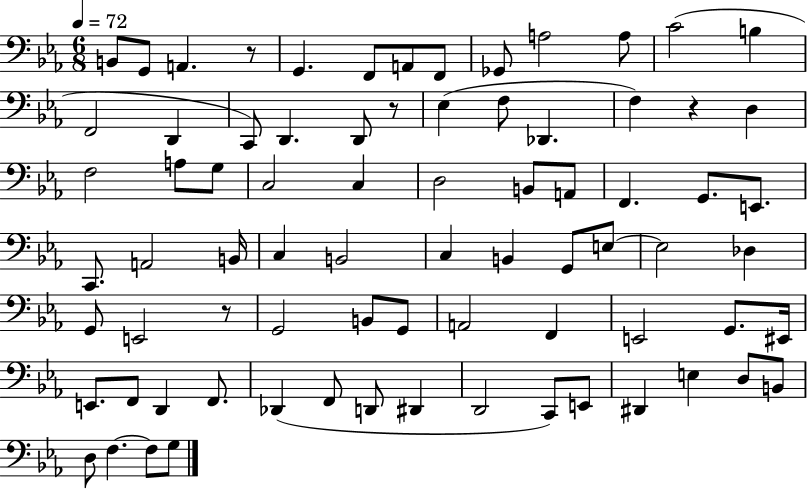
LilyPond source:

{
  \clef bass
  \numericTimeSignature
  \time 6/8
  \key ees \major
  \tempo 4 = 72
  b,8 g,8 a,4. r8 | g,4. f,8 a,8 f,8 | ges,8 a2 a8 | c'2( b4 | \break f,2 d,4 | c,8) d,4. d,8 r8 | ees4( f8 des,4. | f4) r4 d4 | \break f2 a8 g8 | c2 c4 | d2 b,8 a,8 | f,4. g,8. e,8. | \break c,8. a,2 b,16 | c4 b,2 | c4 b,4 g,8 e8~ | e2 des4 | \break g,8 e,2 r8 | g,2 b,8 g,8 | a,2 f,4 | e,2 g,8. eis,16 | \break e,8. f,8 d,4 f,8. | des,4( f,8 d,8 dis,4 | d,2 c,8) e,8 | dis,4 e4 d8 b,8 | \break d8 f4.~ f8 g8 | \bar "|."
}